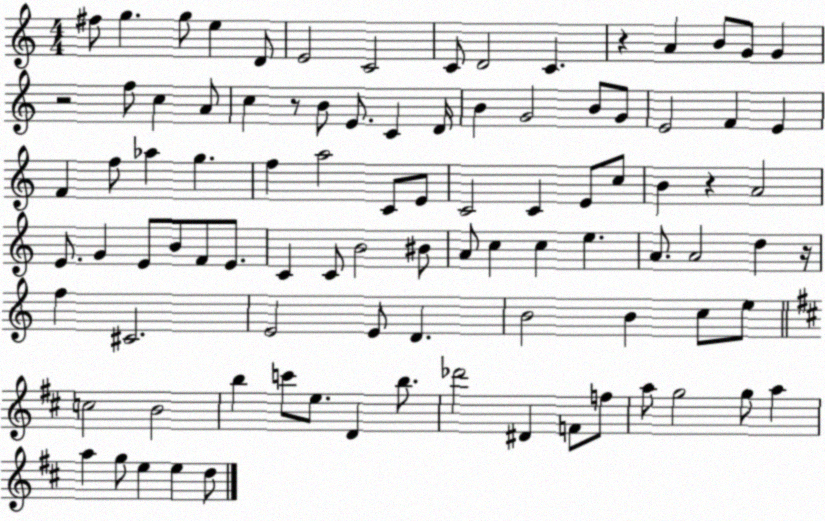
X:1
T:
M:4/4
L:1/8
K:C
^f g3 g e2 D | E4 C4 | C D4 C3 | z2 A2 B G G2 |
z4 f c2 A | c2 z B E3/2 C2 D/2 | B2 G4 B G | E4 F2 E2 |
F2 f _a2 g3 | f2 a4 C E | C4 C2 E c | B2 z2 A4 |
E3/2 G2 E B F E3/2 | C2 C B4 ^B | A c2 c2 e3 | A3/2 A4 d2 z/2 |
f2 ^C6 | E4 E D3 | B4 B2 c e ||
K:D
=c4 B4 | b2 =c' e3/2 D2 b3/2 | _d'4 ^D2 =F =f | a g4 g a2 |
a2 g e2 e2 d |]